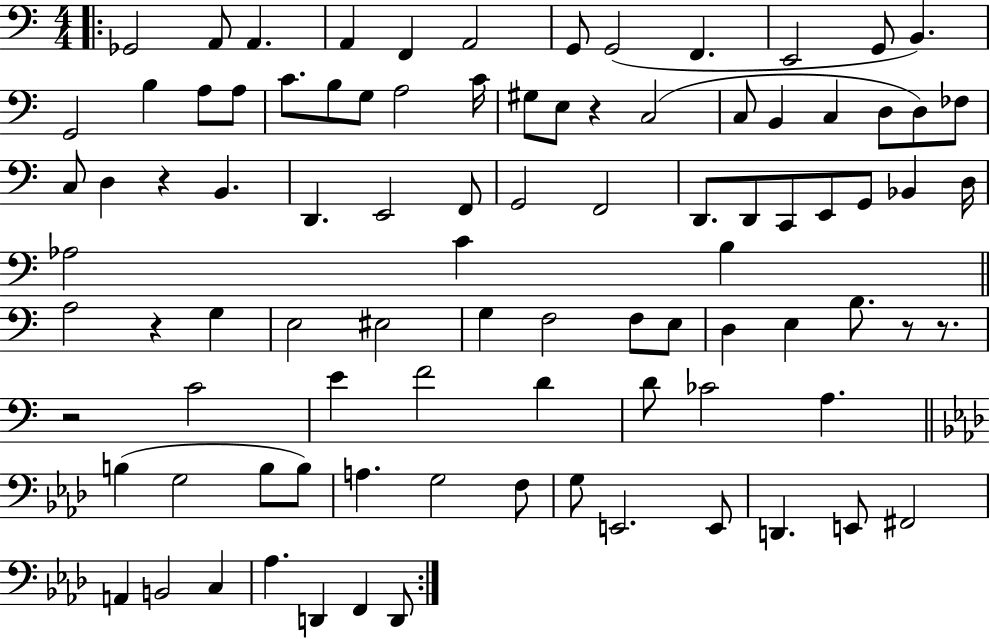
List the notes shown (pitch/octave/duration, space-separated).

Gb2/h A2/e A2/q. A2/q F2/q A2/h G2/e G2/h F2/q. E2/h G2/e B2/q. G2/h B3/q A3/e A3/e C4/e. B3/e G3/e A3/h C4/s G#3/e E3/e R/q C3/h C3/e B2/q C3/q D3/e D3/e Fb3/e C3/e D3/q R/q B2/q. D2/q. E2/h F2/e G2/h F2/h D2/e. D2/e C2/e E2/e G2/e Bb2/q D3/s Ab3/h C4/q B3/q A3/h R/q G3/q E3/h E#3/h G3/q F3/h F3/e E3/e D3/q E3/q B3/e. R/e R/e. R/h C4/h E4/q F4/h D4/q D4/e Cb4/h A3/q. B3/q G3/h B3/e B3/e A3/q. G3/h F3/e G3/e E2/h. E2/e D2/q. E2/e F#2/h A2/q B2/h C3/q Ab3/q. D2/q F2/q D2/e